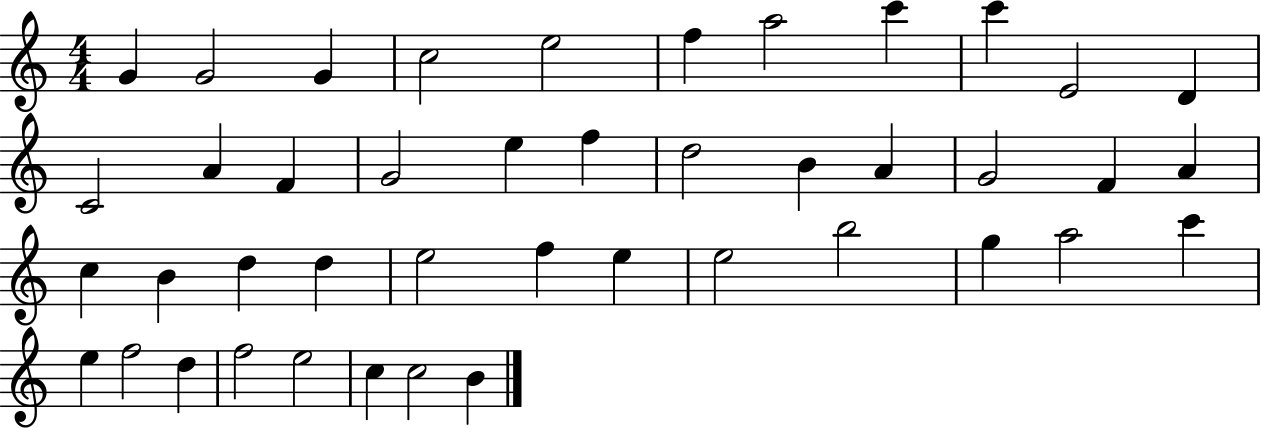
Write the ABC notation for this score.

X:1
T:
M:4/4
L:1/8
K:C
G2 G4 G2 | c4 e4 | f2 a4 c'2 | c'2 E4 D2 |
C4 A2 F2 | G4 e2 f2 | d4 B2 A2 | G4 F2 A2 |
c2 B2 d2 d2 | e4 f2 e2 | e4 b4 | g2 a4 c'2 |
e2 f4 d2 | f4 e4 | c2 c4 B2 |]